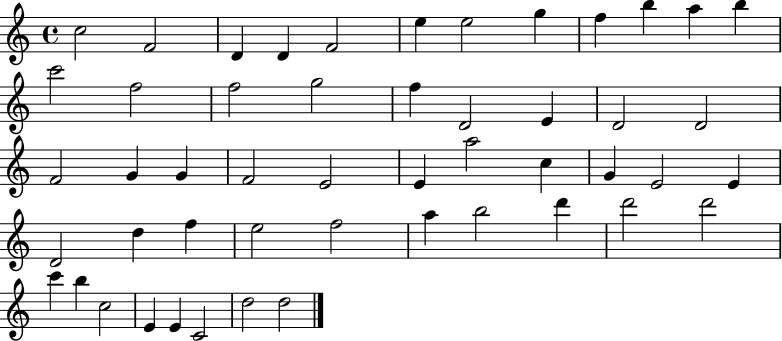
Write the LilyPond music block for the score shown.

{
  \clef treble
  \time 4/4
  \defaultTimeSignature
  \key c \major
  c''2 f'2 | d'4 d'4 f'2 | e''4 e''2 g''4 | f''4 b''4 a''4 b''4 | \break c'''2 f''2 | f''2 g''2 | f''4 d'2 e'4 | d'2 d'2 | \break f'2 g'4 g'4 | f'2 e'2 | e'4 a''2 c''4 | g'4 e'2 e'4 | \break d'2 d''4 f''4 | e''2 f''2 | a''4 b''2 d'''4 | d'''2 d'''2 | \break c'''4 b''4 c''2 | e'4 e'4 c'2 | d''2 d''2 | \bar "|."
}